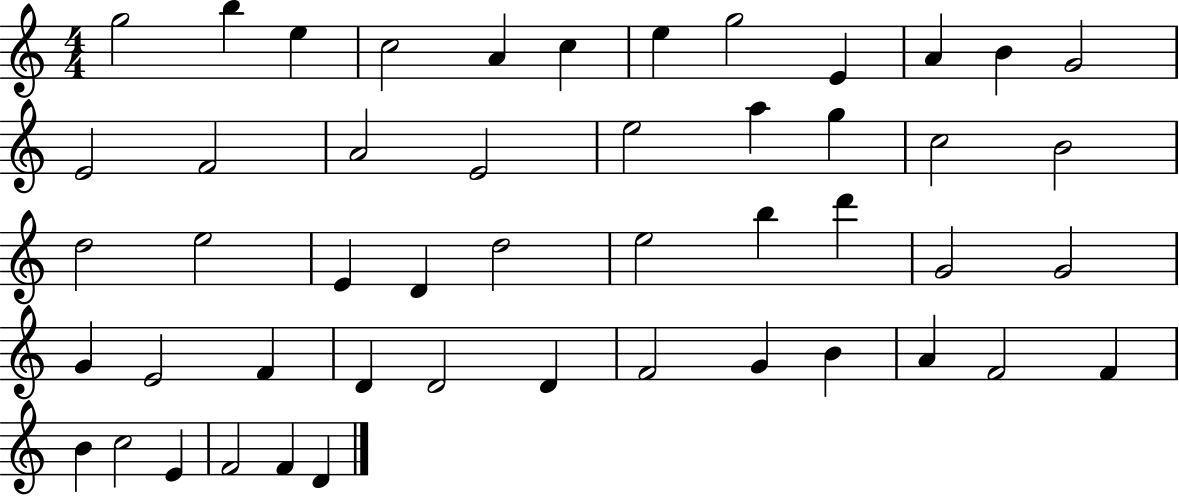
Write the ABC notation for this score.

X:1
T:
M:4/4
L:1/8
K:C
g4 b2 e2 | c4 A2 c2 | e2 g4 E2 | A2 B2 G4 |
E4 F4 | A4 E4 | e4 a2 g2 | c4 B4 |
d4 e4 | E2 D2 d4 | e4 b2 d'2 | G4 G4 |
G2 E4 F2 | D2 D4 D2 | F4 G2 B2 | A2 F4 F2 |
B2 c4 E2 | F4 F2 D2 |]